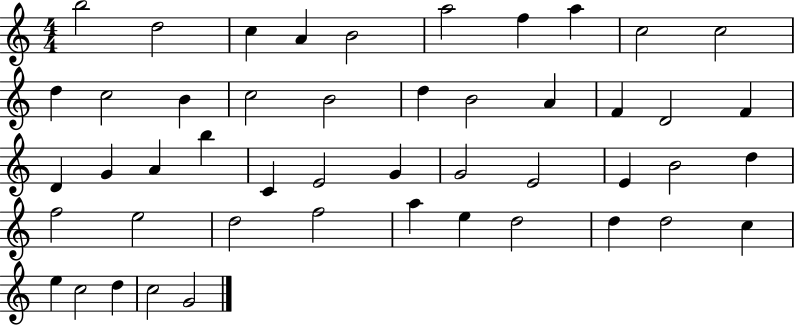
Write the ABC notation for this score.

X:1
T:
M:4/4
L:1/8
K:C
b4 d4 | c2 A2 B4 | a4 f2 a2 | c4 c4 |
d2 c4 B2 | c4 B4 | d2 B4 A2 | F2 D4 F2 |
D2 G2 A2 b2 | C2 E4 G2 | G4 E4 | E2 B4 d2 |
f4 e4 | d4 f4 | a2 e2 d4 | d2 d4 c2 |
e2 c4 d2 | c4 G4 |]